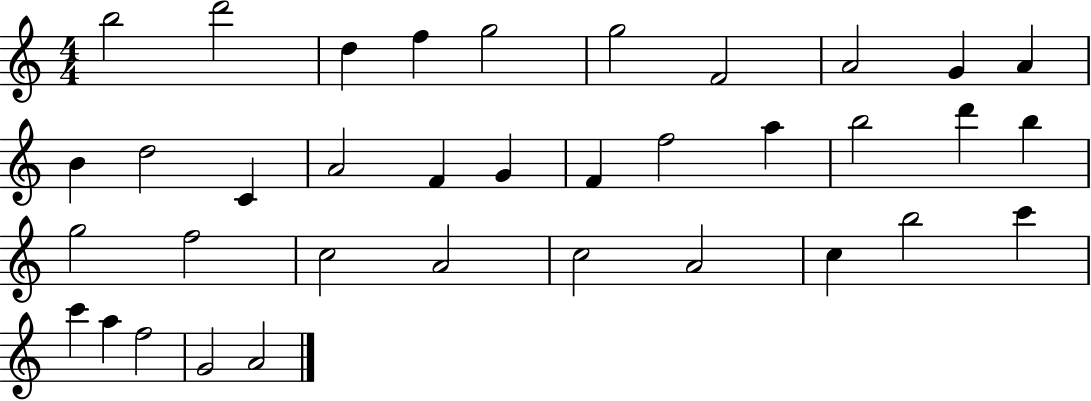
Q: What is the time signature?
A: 4/4